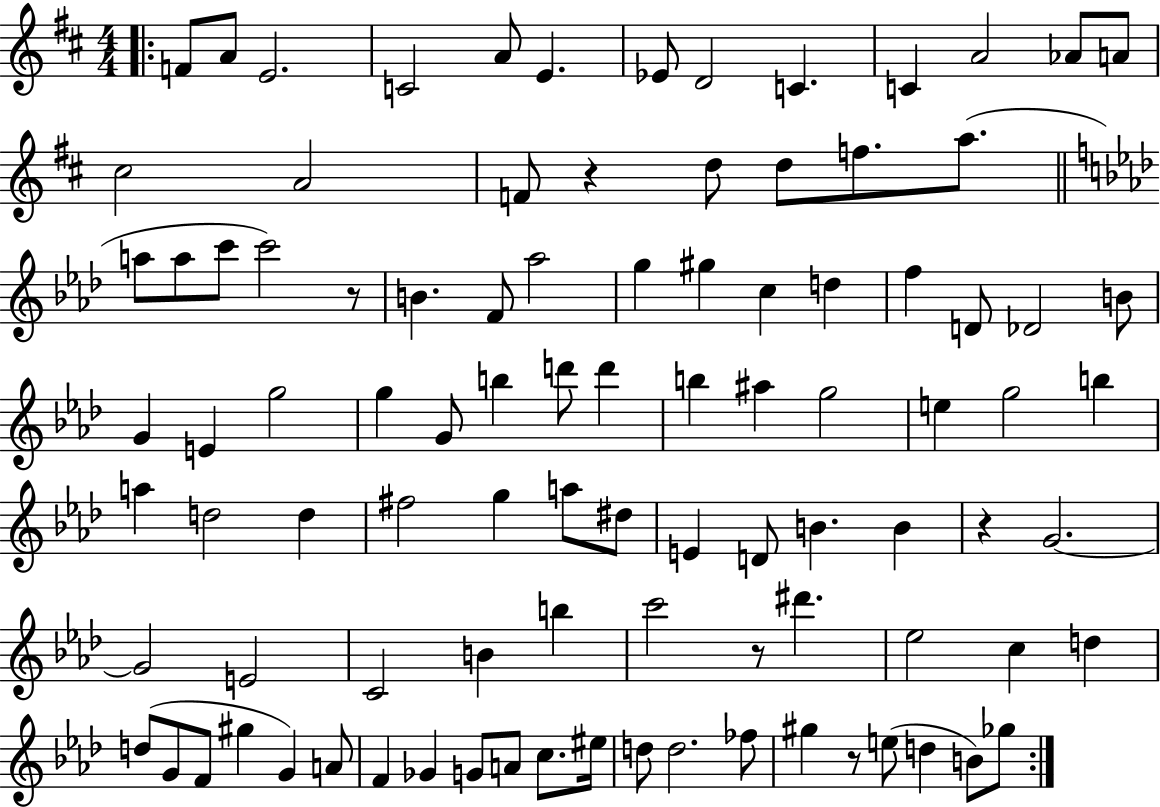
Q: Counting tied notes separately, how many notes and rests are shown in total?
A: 96